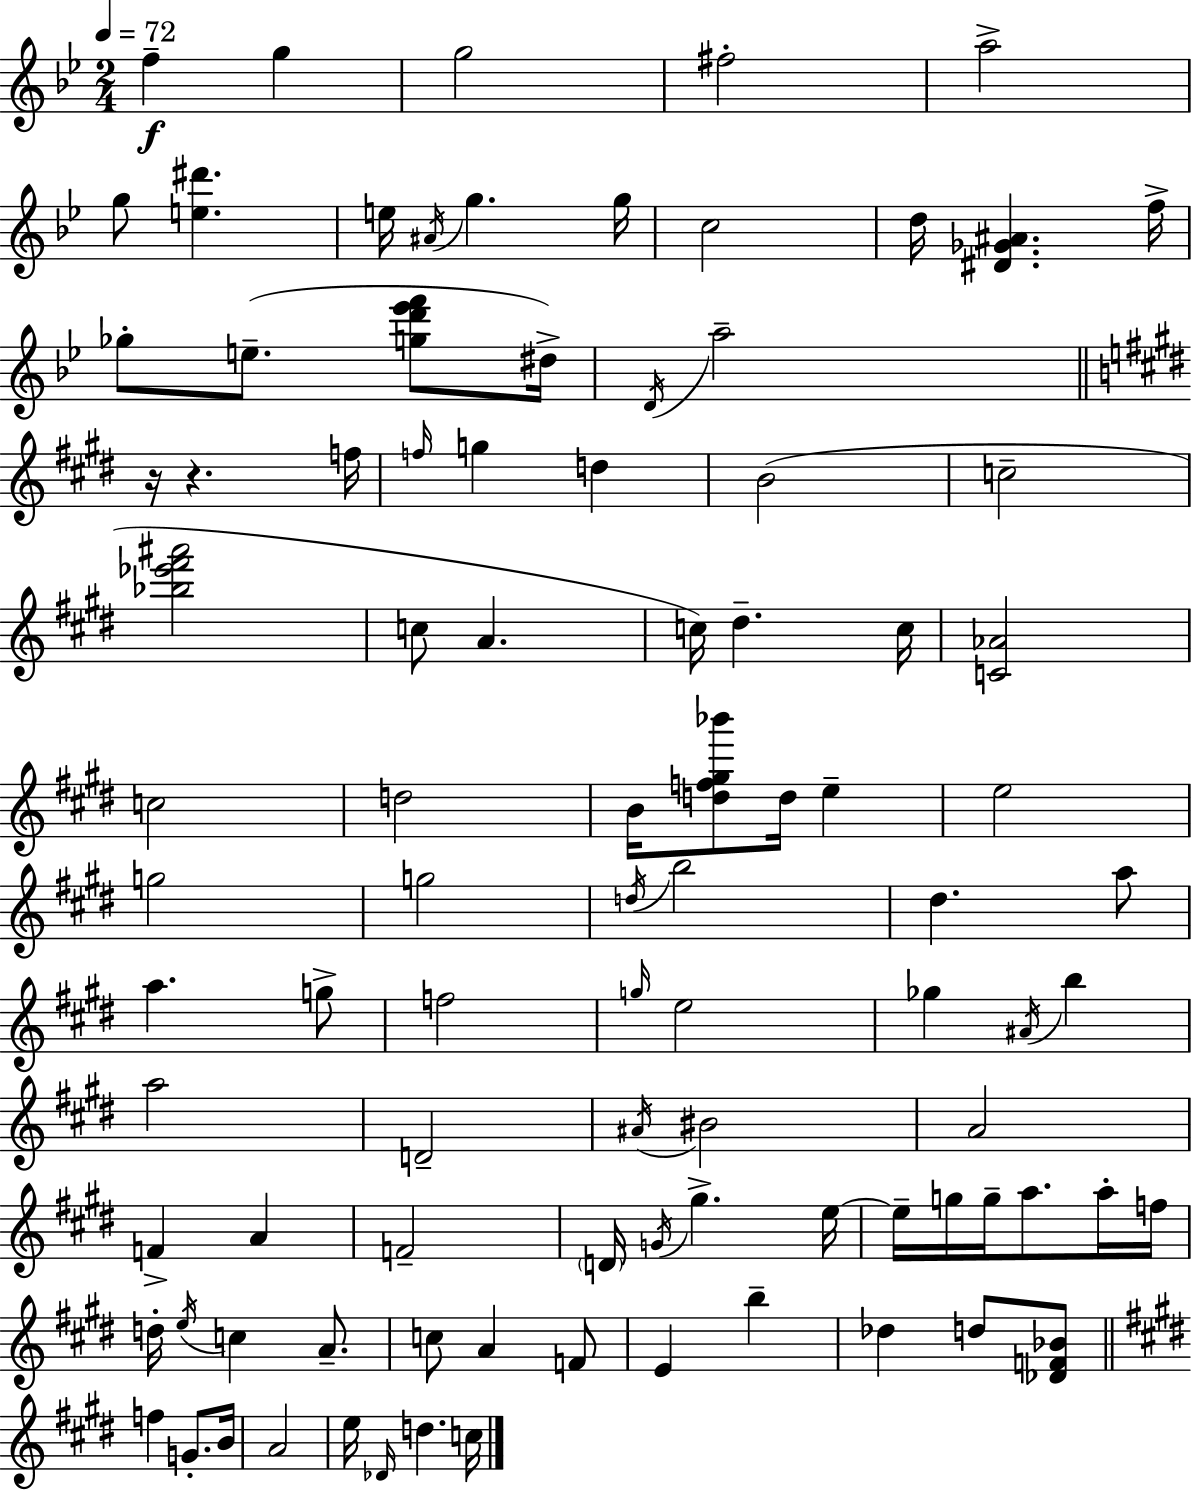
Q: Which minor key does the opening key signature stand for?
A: G minor